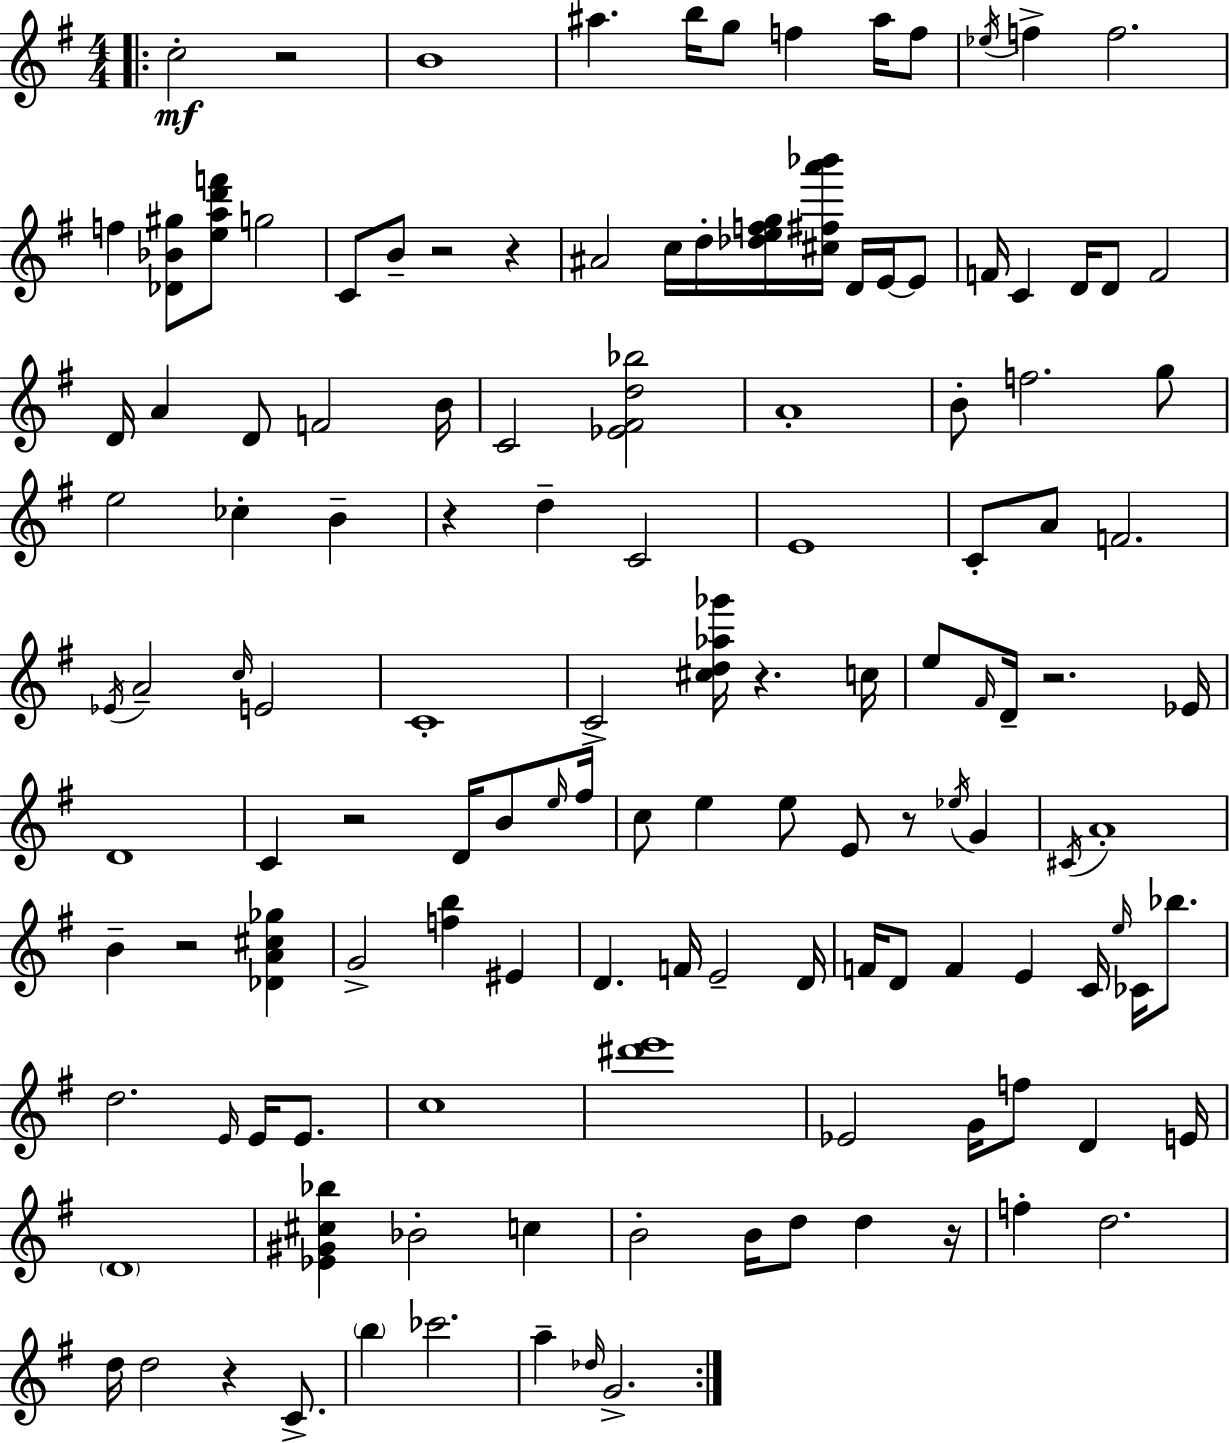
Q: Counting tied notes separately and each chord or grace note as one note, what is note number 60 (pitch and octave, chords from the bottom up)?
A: F#4